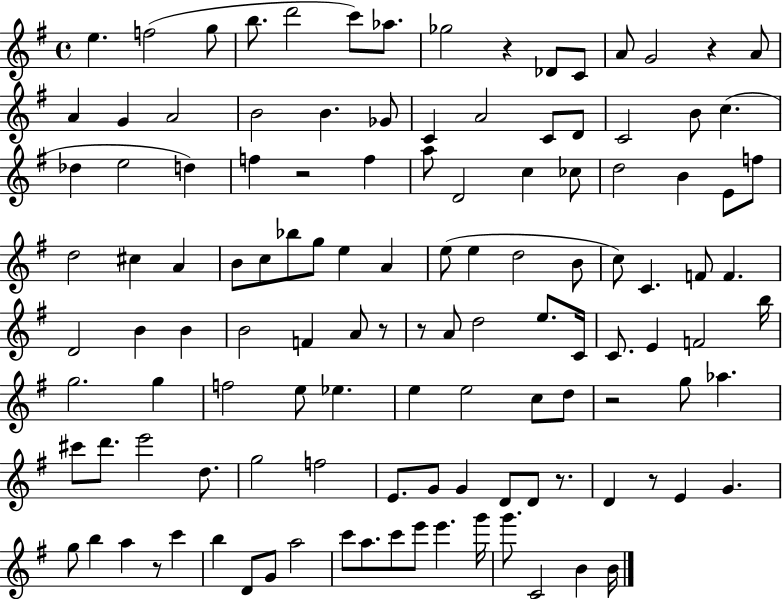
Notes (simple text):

E5/q. F5/h G5/e B5/e. D6/h C6/e Ab5/e. Gb5/h R/q Db4/e C4/e A4/e G4/h R/q A4/e A4/q G4/q A4/h B4/h B4/q. Gb4/e C4/q A4/h C4/e D4/e C4/h B4/e C5/q. Db5/q E5/h D5/q F5/q R/h F5/q A5/e D4/h C5/q Cb5/e D5/h B4/q E4/e F5/e D5/h C#5/q A4/q B4/e C5/e Bb5/e G5/e E5/q A4/q E5/e E5/q D5/h B4/e C5/e C4/q. F4/e F4/q. D4/h B4/q B4/q B4/h F4/q A4/e R/e R/e A4/e D5/h E5/e. C4/s C4/e. E4/q F4/h B5/s G5/h. G5/q F5/h E5/e Eb5/q. E5/q E5/h C5/e D5/e R/h G5/e Ab5/q. C#6/e D6/e. E6/h D5/e. G5/h F5/h E4/e. G4/e G4/q D4/e D4/e R/e. D4/q R/e E4/q G4/q. G5/e B5/q A5/q R/e C6/q B5/q D4/e G4/e A5/h C6/e A5/e. C6/e E6/e E6/q. G6/s G6/e. C4/h B4/q B4/s